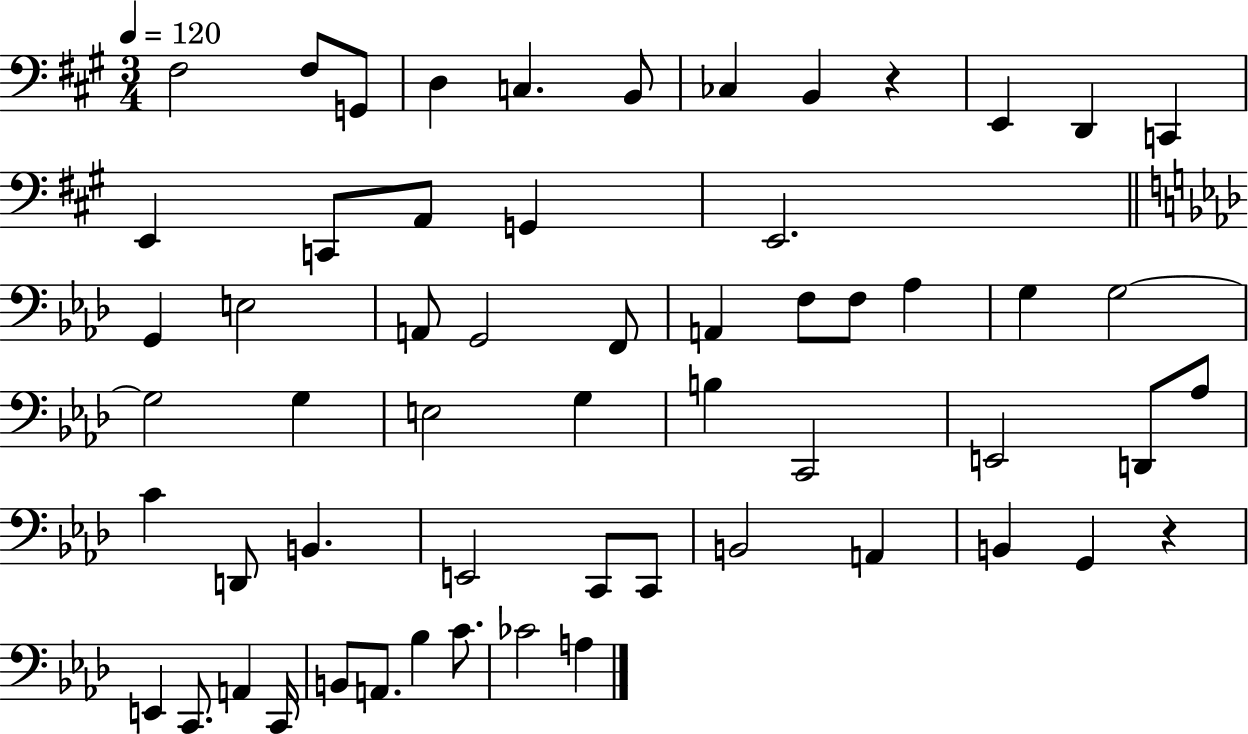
X:1
T:
M:3/4
L:1/8
Q:1/4=120
K:A clef=bass
F,4 F, =G,, | D,2 =C,3 B,, | _C,2 B,,2 z2 | E,,2 D,,2 =C,,2 |
E,,2 =C,, A,, =G,,2 | E,,6 ||
K:Ab clef=bass
G,,2 =E,4 | =A,, G,,4 F,, | =A,,2 F, F, _A,2 | G,2 G,4- |
G,4 G,2 | =E,4 G,2 | =B,2 C,,4 | =E,,4 =D,, A, |
C2 =D,, =B,,3 | =E,,4 C,, C,, | =B,,4 =A,,2 | =B,,2 G,,2 z2 |
=E,,2 C,,3/2 =A,,2 C,,/2 | =B,, =A,,3/2 _B,2 C3/2 | _C4 =A,2 |]